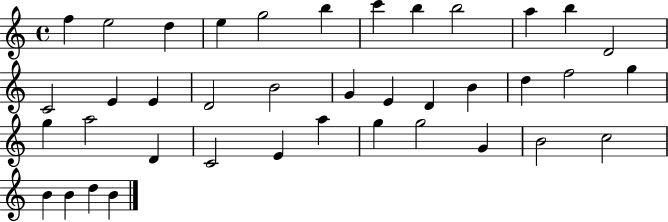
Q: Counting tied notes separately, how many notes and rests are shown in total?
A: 39